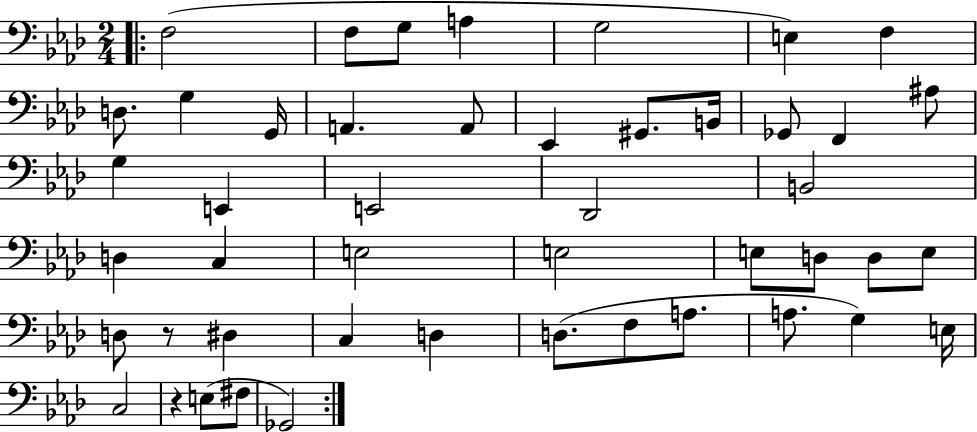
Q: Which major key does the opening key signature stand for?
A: Ab major